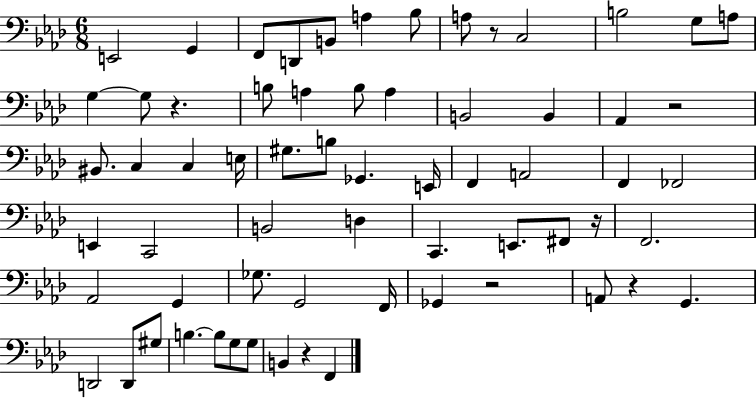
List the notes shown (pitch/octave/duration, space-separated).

E2/h G2/q F2/e D2/e B2/e A3/q Bb3/e A3/e R/e C3/h B3/h G3/e A3/e G3/q G3/e R/q. B3/e A3/q B3/e A3/q B2/h B2/q Ab2/q R/h B#2/e. C3/q C3/q E3/s G#3/e. B3/e Gb2/q. E2/s F2/q A2/h F2/q Fb2/h E2/q C2/h B2/h D3/q C2/q. E2/e. F#2/e R/s F2/h. Ab2/h G2/q Gb3/e. G2/h F2/s Gb2/q R/h A2/e R/q G2/q. D2/h D2/e G#3/e B3/q. B3/e G3/e G3/e B2/q R/q F2/q